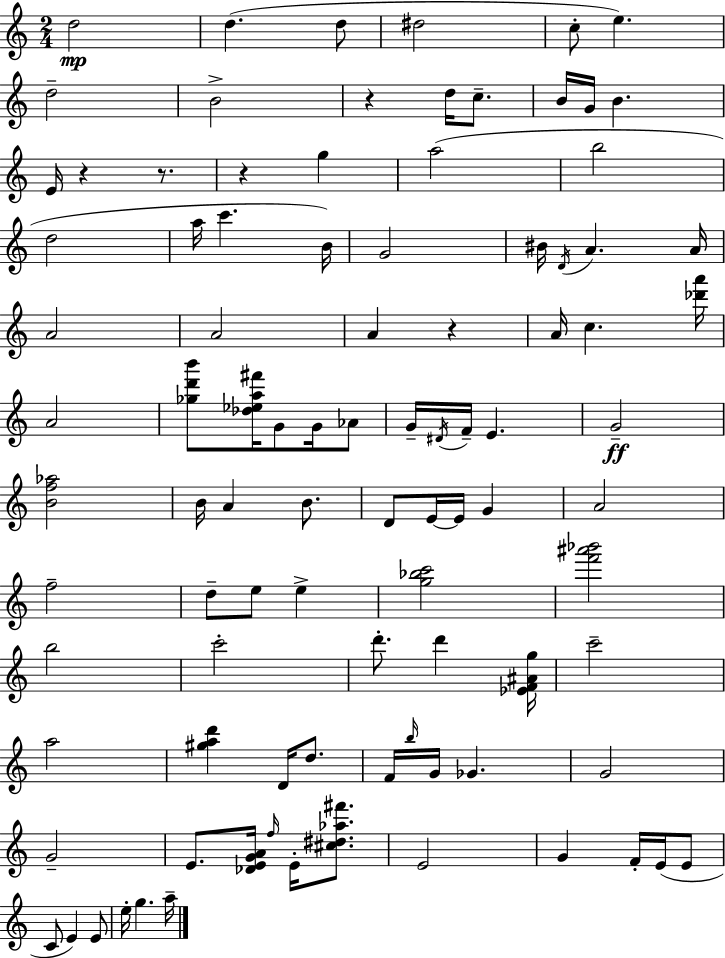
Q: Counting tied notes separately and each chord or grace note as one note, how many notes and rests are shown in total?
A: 95